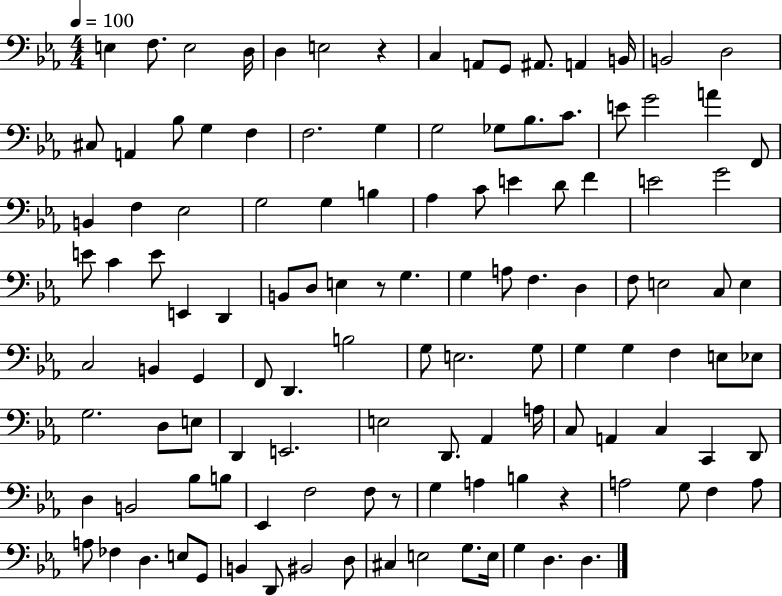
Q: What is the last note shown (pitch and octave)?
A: D3